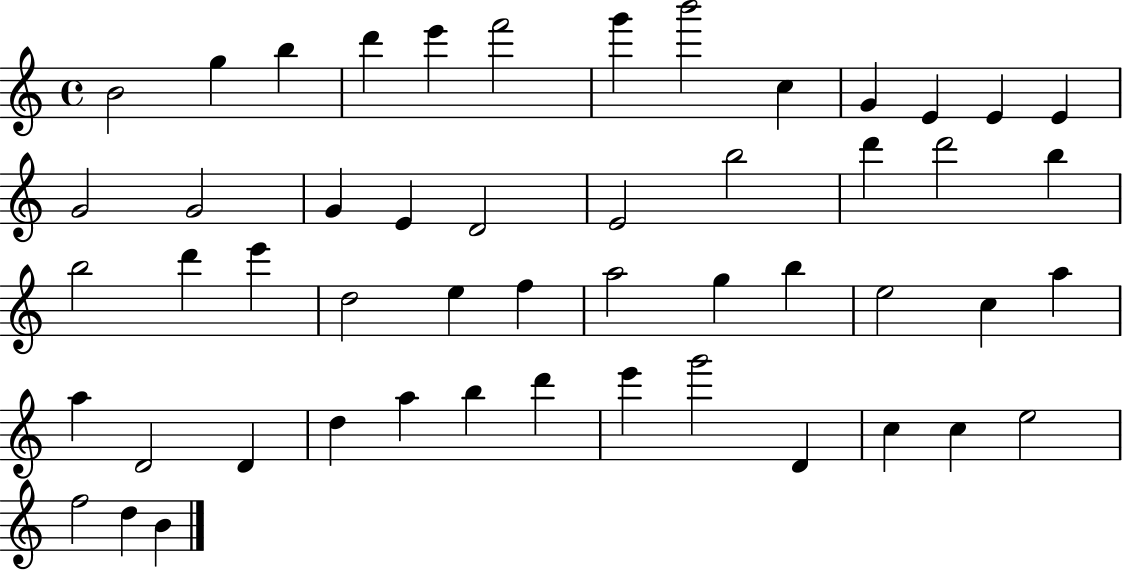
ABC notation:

X:1
T:
M:C
L:1/8
K:C
B4 g2 b2 | d'2 e'2 f'4 | g'2 b'4 c2 | G2 E2 E2 E2 |
G4 G4 | G2 E2 D4 | E4 b4 | d'2 d'4 b2 |
b4 d'2 e'2 | d4 e2 f2 | a4 g2 b2 | e4 c2 a2 |
a2 D4 D2 | d2 a2 b2 d'2 | e'2 g'4 D2 | c2 c2 e4 |
f4 d2 B2 |]